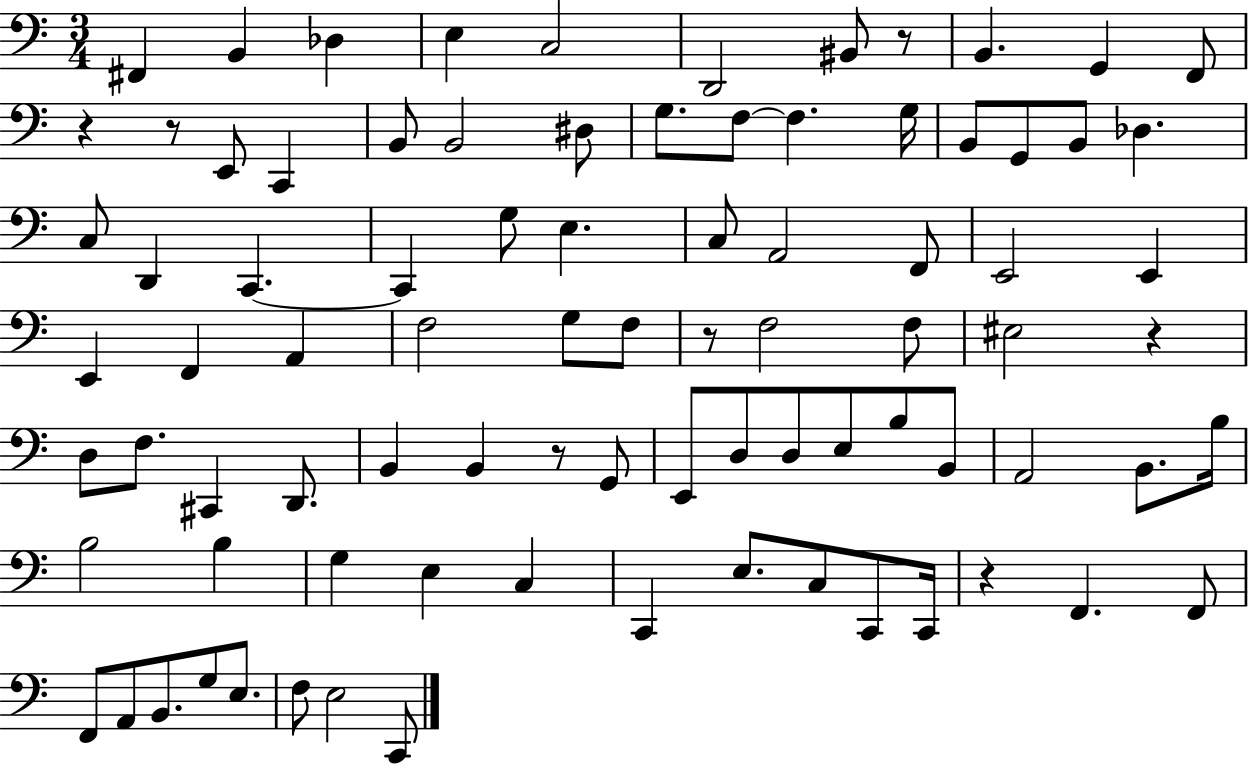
{
  \clef bass
  \numericTimeSignature
  \time 3/4
  \key c \major
  fis,4 b,4 des4 | e4 c2 | d,2 bis,8 r8 | b,4. g,4 f,8 | \break r4 r8 e,8 c,4 | b,8 b,2 dis8 | g8. f8~ f4. g16 | b,8 g,8 b,8 des4. | \break c8 d,4 c,4.~ | c,4 g8 e4. | c8 a,2 f,8 | e,2 e,4 | \break e,4 f,4 a,4 | f2 g8 f8 | r8 f2 f8 | eis2 r4 | \break d8 f8. cis,4 d,8. | b,4 b,4 r8 g,8 | e,8 d8 d8 e8 b8 b,8 | a,2 b,8. b16 | \break b2 b4 | g4 e4 c4 | c,4 e8. c8 c,8 c,16 | r4 f,4. f,8 | \break f,8 a,8 b,8. g8 e8. | f8 e2 c,8 | \bar "|."
}